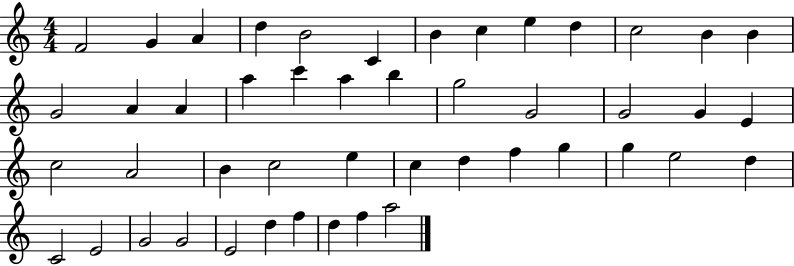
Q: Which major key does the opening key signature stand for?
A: C major